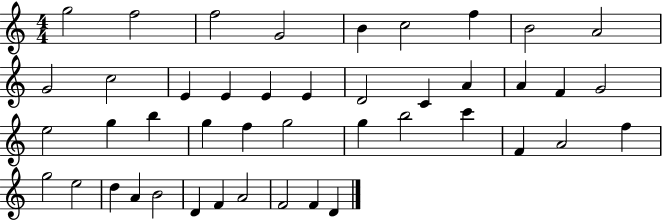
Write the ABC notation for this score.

X:1
T:
M:4/4
L:1/8
K:C
g4 f4 | f4 G4 | B2 c4 f2 | B4 A4 |
G4 c4 | E2 E2 E2 E2 | D4 C2 A2 | A2 F2 G4 |
e4 g2 b2 | g2 f2 g4 | g2 b4 c'2 | F2 A4 f2 |
g4 e4 | d2 A2 B4 | D2 F2 A4 | F4 F2 D2 |]